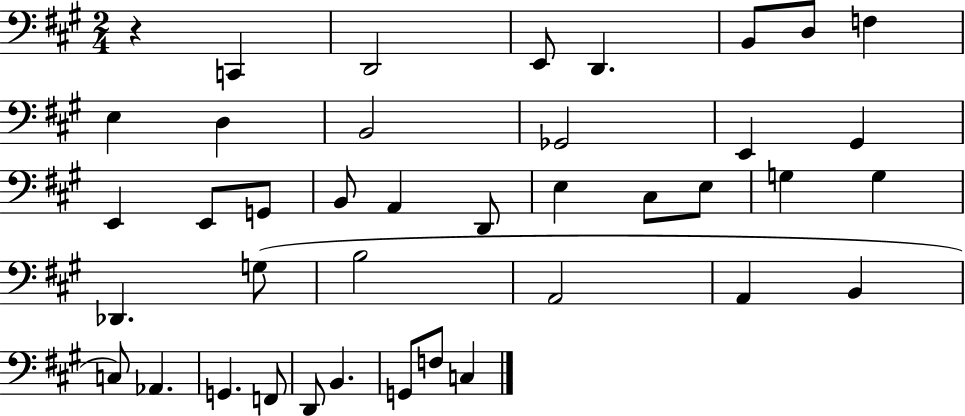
R/q C2/q D2/h E2/e D2/q. B2/e D3/e F3/q E3/q D3/q B2/h Gb2/h E2/q G#2/q E2/q E2/e G2/e B2/e A2/q D2/e E3/q C#3/e E3/e G3/q G3/q Db2/q. G3/e B3/h A2/h A2/q B2/q C3/e Ab2/q. G2/q. F2/e D2/e B2/q. G2/e F3/e C3/q